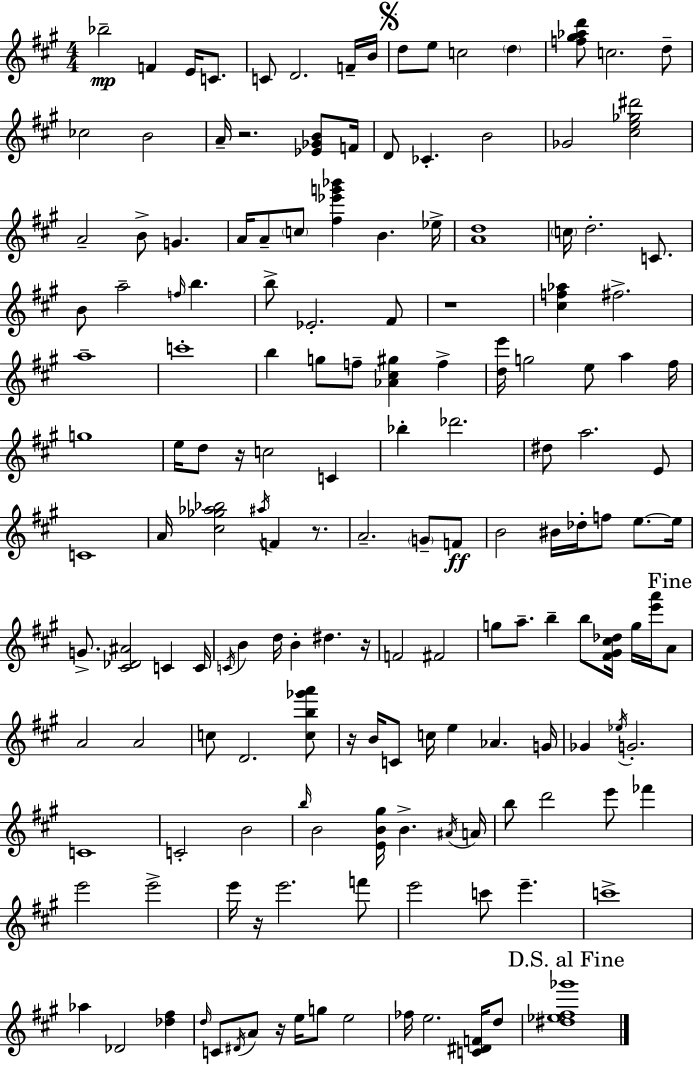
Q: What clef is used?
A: treble